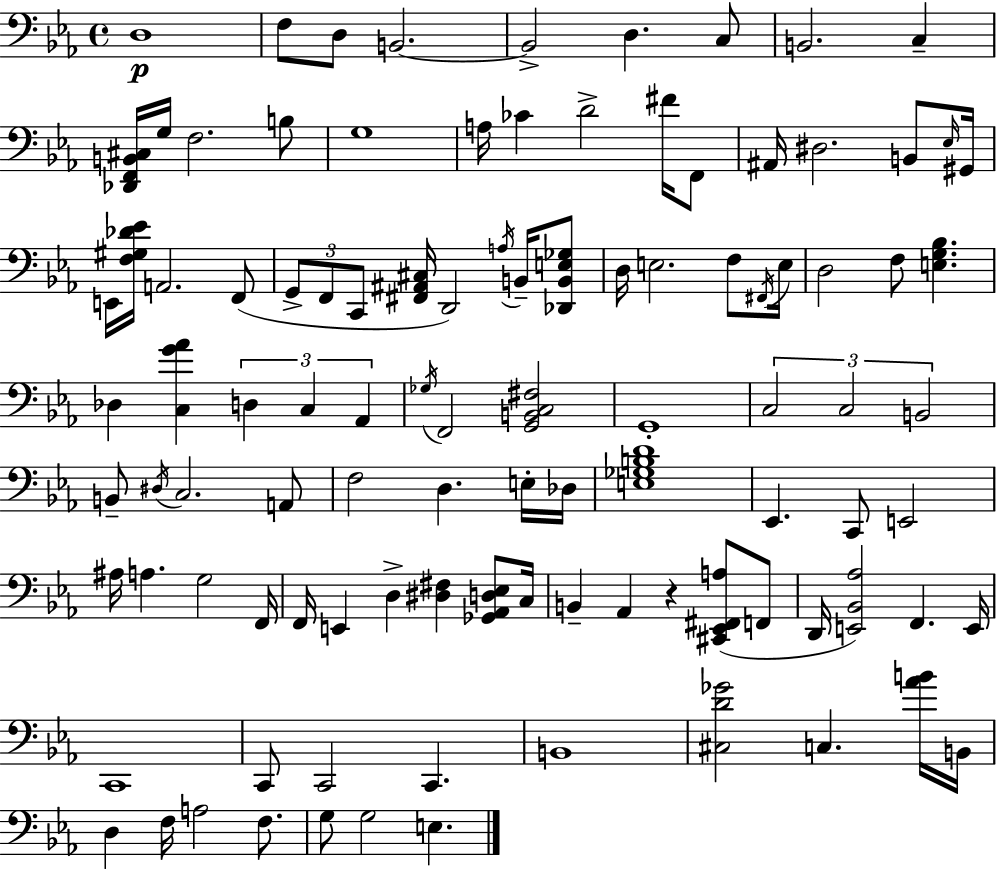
{
  \clef bass
  \time 4/4
  \defaultTimeSignature
  \key c \minor
  d1\p | f8 d8 b,2.~ | b,2-> d4. c8 | b,2. c4-- | \break <des, f, b, cis>16 g16 f2. b8 | g1 | a16 ces'4 d'2-> fis'16 f,8 | ais,16 dis2. b,8 \grace { ees16 } gis,16 | \break e,16 <f gis des' ees'>16 a,2. f,8( | \tuplet 3/2 { g,8-> f,8 c,8 } <fis, ais, cis>16 d,2) \acciaccatura { a16 } b,16-- <des, b, e ges>8 | d16 e2. f8 \acciaccatura { fis,16 } e16 | d2 f8 <e g bes>4. | \break des4 <c g' aes'>4 \tuplet 3/2 { d4 c4 aes,4 } | \acciaccatura { ges16 } f,2 <g, b, c fis>2 | g,1-. | \tuplet 3/2 { c2 c2 b,2 } | \break b,8-- \acciaccatura { dis16 } c2. a,8 | f2 d4. e16-. des16 | <e ges b d'>1 | ees,4. c,8 e,2 | \break ais16 a4. g2 f,16 | f,16 e,4 d4-> <dis fis>4 <ges, aes, d ees>8 c16 | b,4-- aes,4 r4 <cis, ees, fis, a>8( f,8 | d,16 <e, bes, aes>2) f,4. e,16 | \break c,1 | c,8 c,2 c,4. | b,1 | <cis d' ges'>2 c4. <aes' b'>16 b,16 | \break d4 f16 a2 f8. | g8 g2 e4. | \bar "|."
}